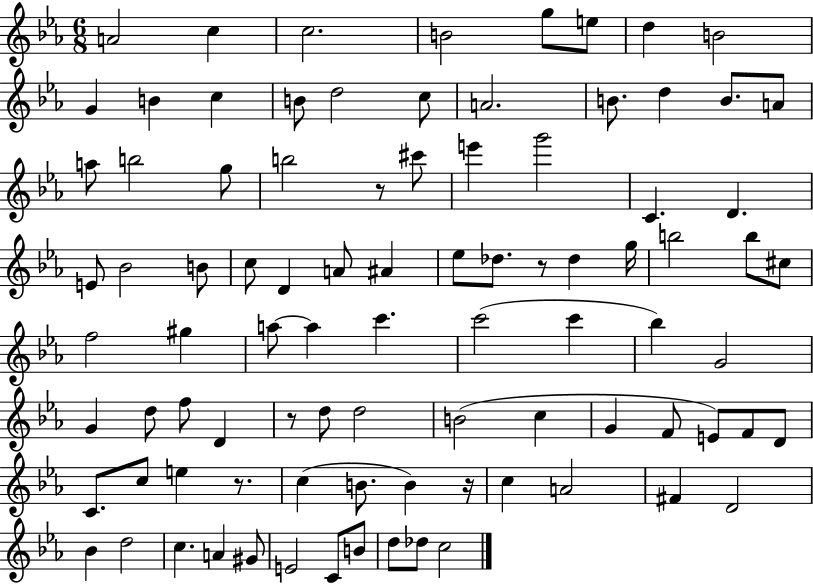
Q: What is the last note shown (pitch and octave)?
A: C5